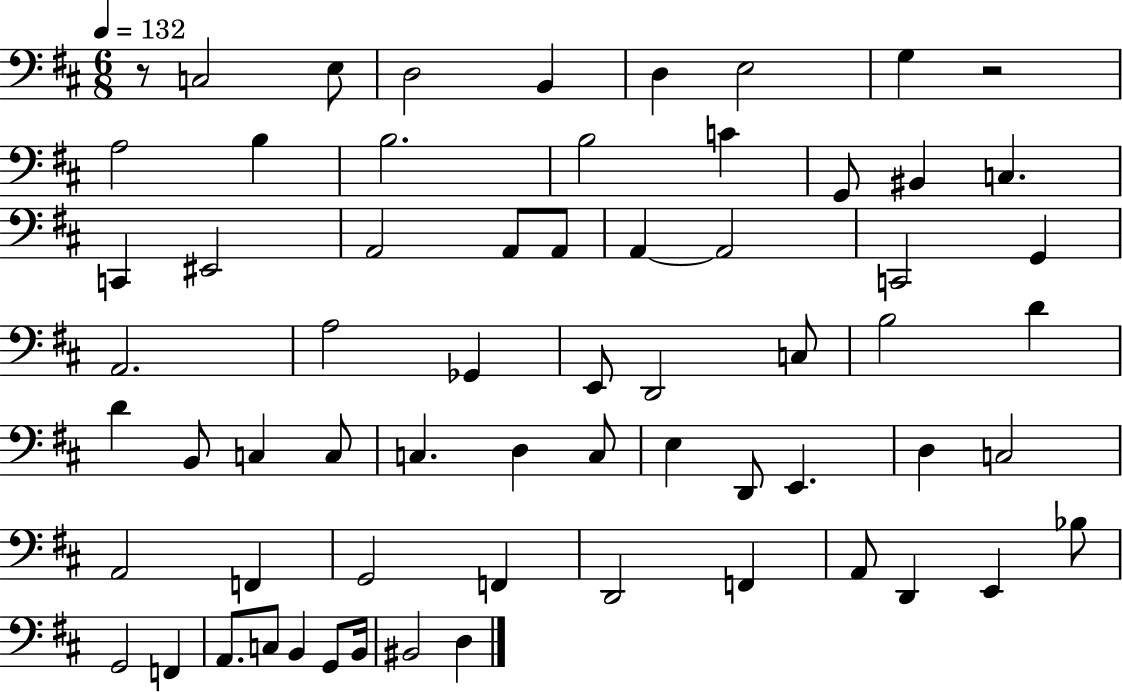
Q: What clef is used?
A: bass